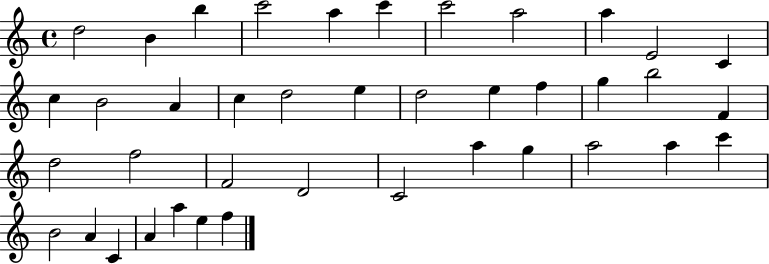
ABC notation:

X:1
T:
M:C
L:1/8
K:C
d4 B2 b2 | c'4 a2 c'2 | c'4 a4 | a2 E4 C2 |
c2 B4 A2 | c2 d4 e2 | d4 e2 f2 | g2 b4 F2 |
d4 f4 | F4 D4 | C4 a2 g2 | a4 a2 c'2 |
B4 A2 C2 | A2 a2 e2 f2 |]